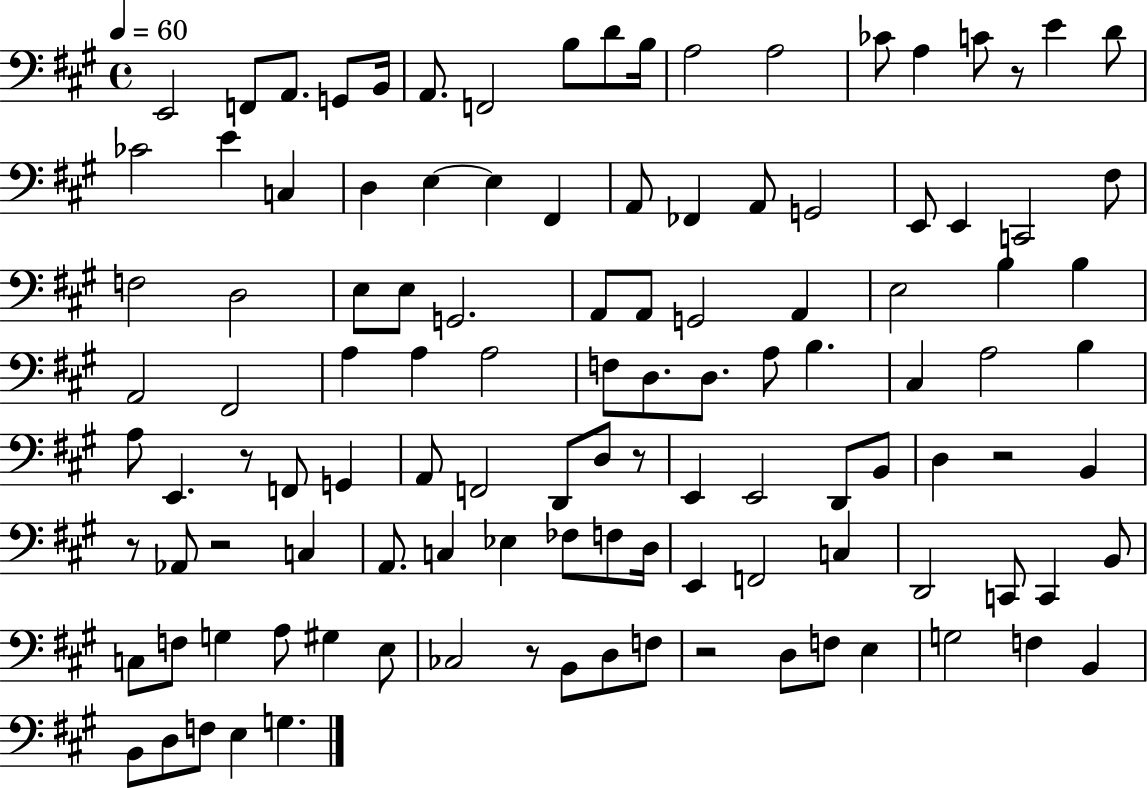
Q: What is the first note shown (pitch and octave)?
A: E2